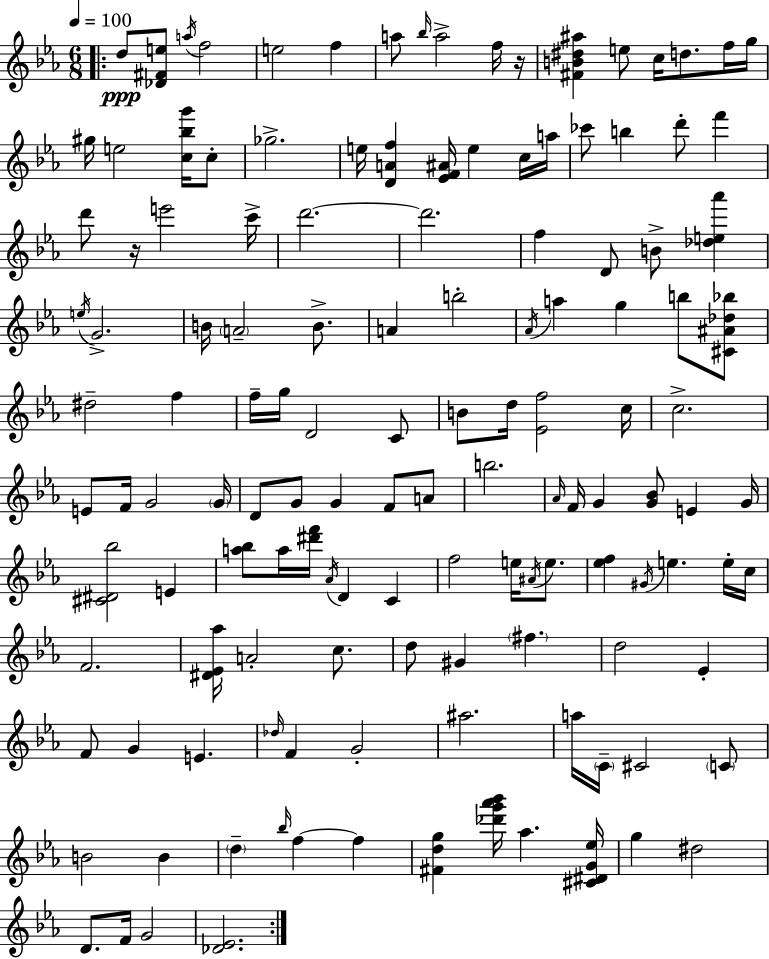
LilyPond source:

{
  \clef treble
  \numericTimeSignature
  \time 6/8
  \key c \minor
  \tempo 4 = 100
  \repeat volta 2 { \bar ".|:" d''8\ppp <des' fis' e''>8 \acciaccatura { a''16 } f''2 | e''2 f''4 | a''8 \grace { bes''16 } a''2-> f''16 r16 | <fis' b' dis'' ais''>4 e''8 c''16 d''8. f''16 g''16 | \break gis''16 e''2 <c'' bes'' g'''>16 c''8-. | ges''2.-> | e''16 <d' a' f''>4 <ees' f' ais'>16 e''4 c''16 a''16 | ces'''8 b''4 d'''8-. f'''4 | \break d'''8 r16 e'''2 c'''16-> | d'''2.~ | d'''2. | f''4 d'8 b'8-> <des'' e'' aes'''>4 | \break \acciaccatura { e''16 } g'2.-> | b'16 \parenthesize a'2-- b'8.-> | a'4 b''2-. | \acciaccatura { aes'16 } a''4 g''4 b''8 <cis' ais' des'' bes''>8 | \break dis''2-- f''4 | f''16-- g''16 d'2 c'8 | b'8 d''16 <ees' f''>2 c''16 | c''2.-> | \break e'8 f'16 g'2 \parenthesize g'16 | d'8 g'8 g'4 f'8 a'8 | b''2. | \grace { aes'16 } f'16 g'4 <g' bes'>8 e'4 g'16 | \break <cis' dis' bes''>2 e'4 | <a'' bes''>8 a''16 <dis''' f'''>16 \acciaccatura { aes'16 } d'4 c'4 | f''2 e''16 \acciaccatura { ais'16 } e''8. | <ees'' f''>4 \acciaccatura { gis'16 } e''4. e''16-. c''16 | \break f'2. | <dis' ees' aes''>16 a'2-. c''8. | d''8 gis'4 \parenthesize fis''4. | d''2 ees'4-. | \break f'8 g'4 e'4. | \grace { des''16 } f'4 g'2-. | ais''2. | a''16 \parenthesize c'16-- cis'2 \parenthesize c'8 | \break b'2 b'4 | \parenthesize d''4-- \grace { bes''16 } f''4~ f''4 | <fis' d'' g''>4 <des''' g''' aes''' bes'''>16 aes''4. <cis' dis' g' ees''>16 | g''4 dis''2 | \break d'8. f'16 g'2 | <des' ees'>2. | }
}